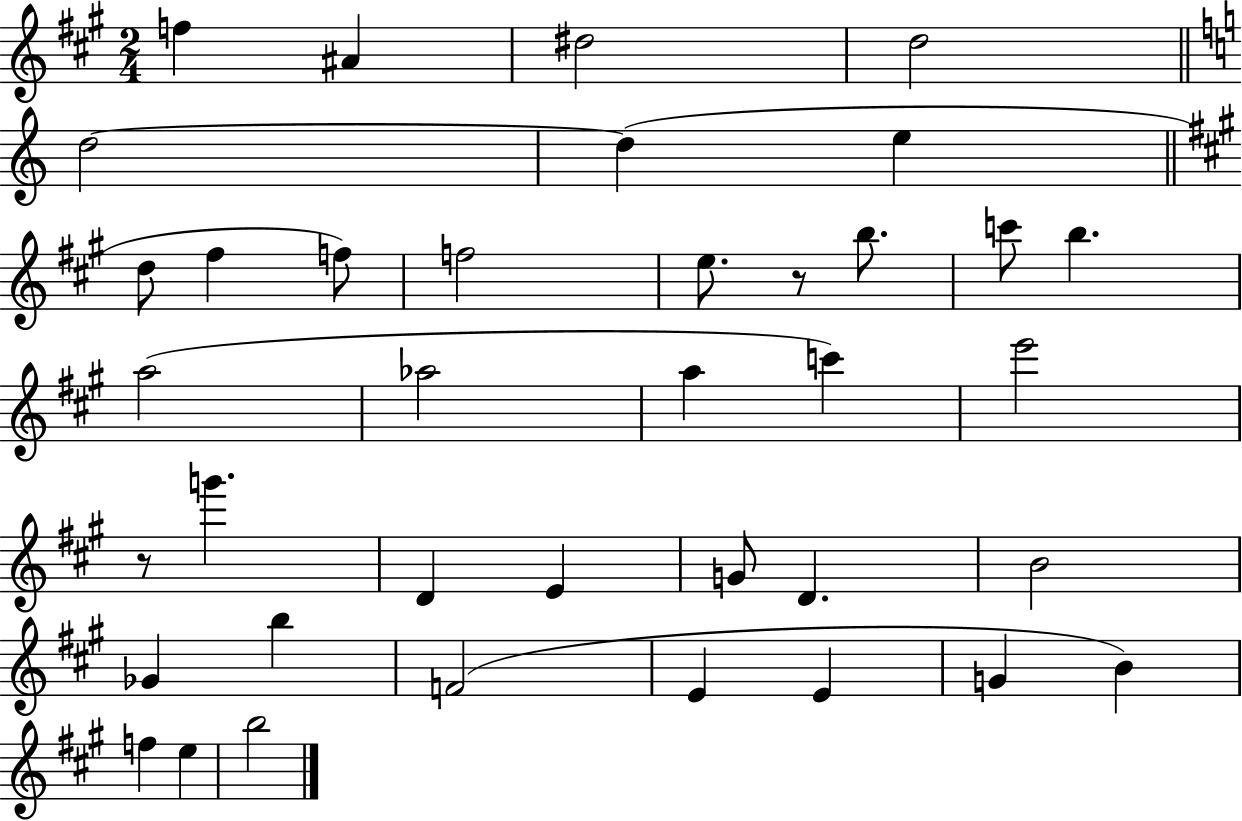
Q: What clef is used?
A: treble